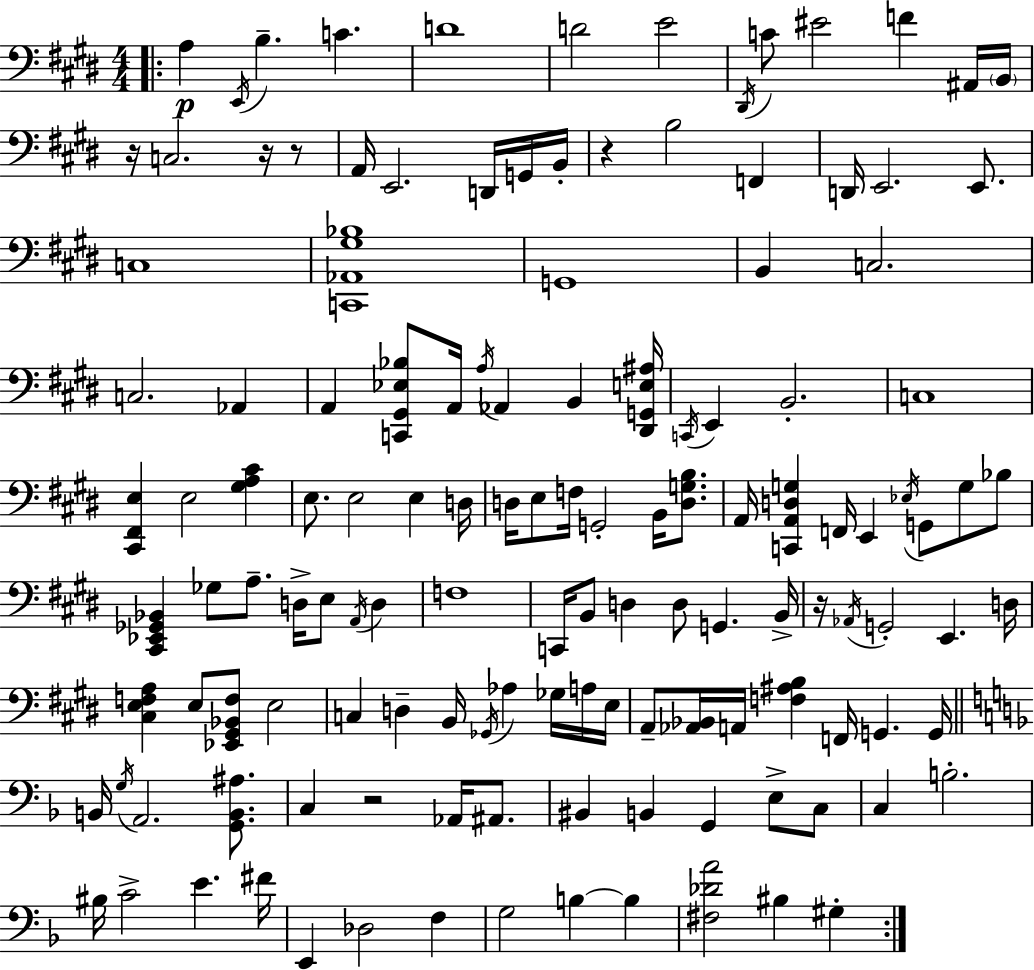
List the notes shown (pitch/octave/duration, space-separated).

A3/q {E2/s} B3/q. C4/q. D4/w D4/h E4/h {D#2/s} C4/e E#4/h F4/q A#2/s B2/s R/s C3/h. R/s R/e A2/s E2/h. D2/s G2/s B2/s R/q B3/h F2/q D2/s E2/h. E2/e. C3/w [C2,Ab2,G#3,Bb3]/w G2/w B2/q C3/h. C3/h. Ab2/q A2/q [C2,G#2,Eb3,Bb3]/e A2/s {A3/s} Ab2/q B2/q [D#2,G2,E3,A#3]/s {C2/s} E2/q B2/h. C3/w [C#2,F#2,E3]/q E3/h [G#3,A3,C#4]/q E3/e. E3/h E3/q D3/s D3/s E3/e F3/s G2/h B2/s [D3,G3,B3]/e. A2/s [C2,A2,D3,G3]/q F2/s E2/q {Eb3/s} G2/e G3/e Bb3/e [C#2,Eb2,Gb2,Bb2]/q Gb3/e A3/e. D3/s E3/e {A2/s} D3/q F3/w C2/s B2/e D3/q D3/e G2/q. B2/s R/s {Ab2/s} G2/h E2/q. D3/s [C#3,E3,F3,A3]/q E3/e [Eb2,G#2,Bb2,F3]/e E3/h C3/q D3/q B2/s {Gb2/s} Ab3/q Gb3/s A3/s E3/s A2/e [Ab2,Bb2]/s A2/s [F3,A#3,B3]/q F2/s G2/q. G2/s B2/s {G3/s} A2/h. [G2,B2,A#3]/e. C3/q R/h Ab2/s A#2/e. B#2/q B2/q G2/q E3/e C3/e C3/q B3/h. B#3/s C4/h E4/q. F#4/s E2/q Db3/h F3/q G3/h B3/q B3/q [F#3,Db4,A4]/h B#3/q G#3/q